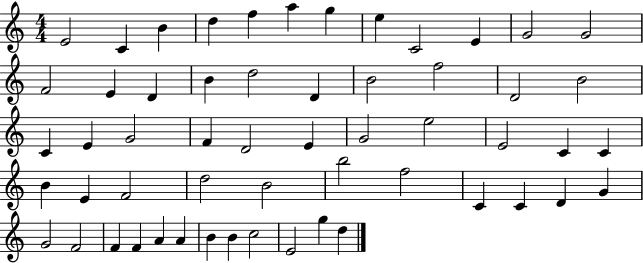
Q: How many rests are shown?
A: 0